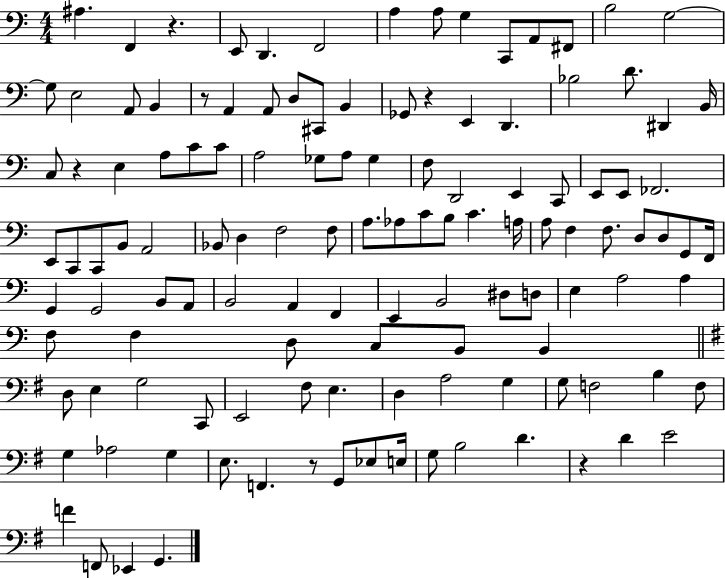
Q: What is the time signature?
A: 4/4